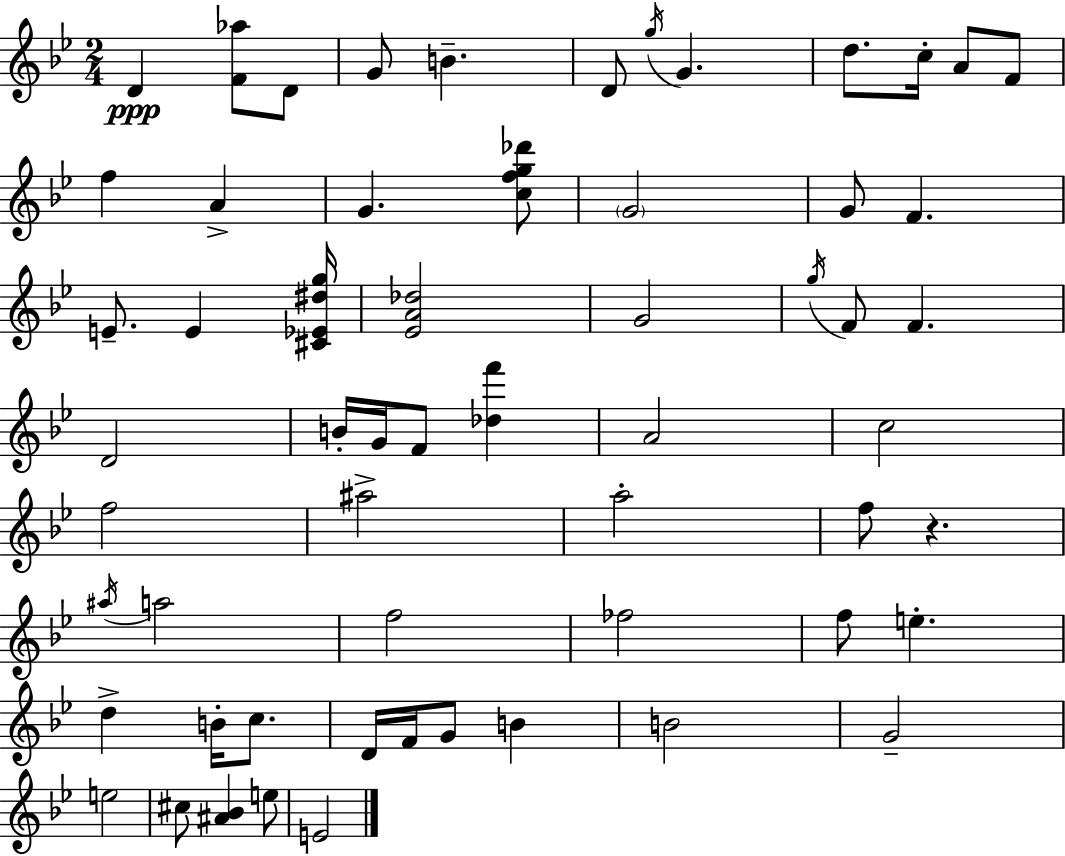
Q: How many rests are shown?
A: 1